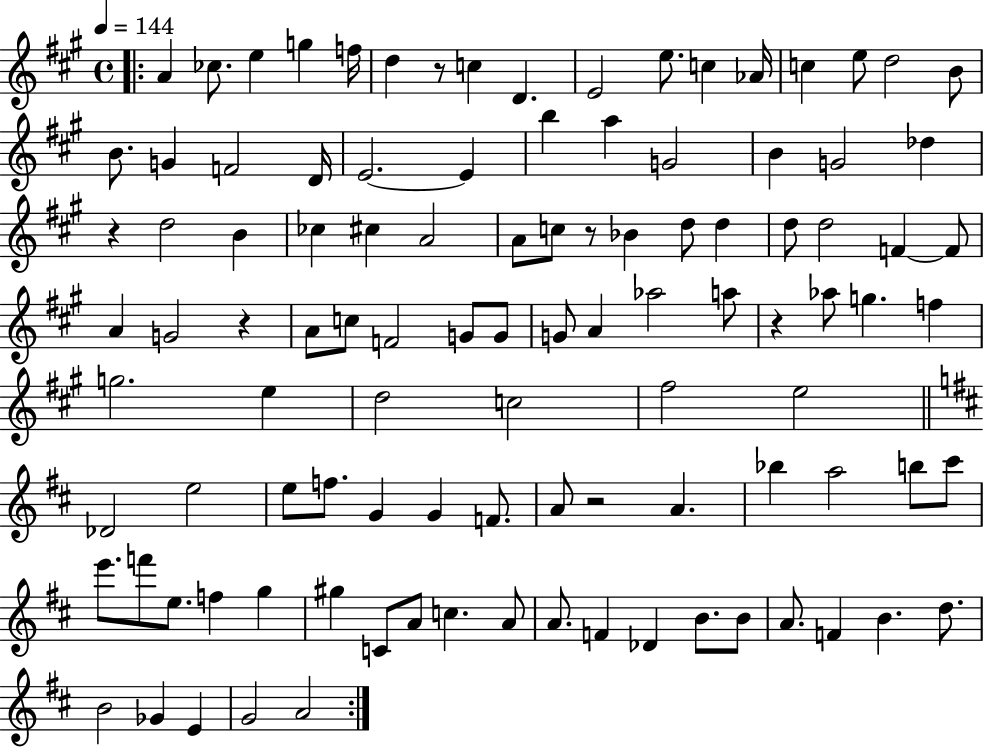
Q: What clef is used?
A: treble